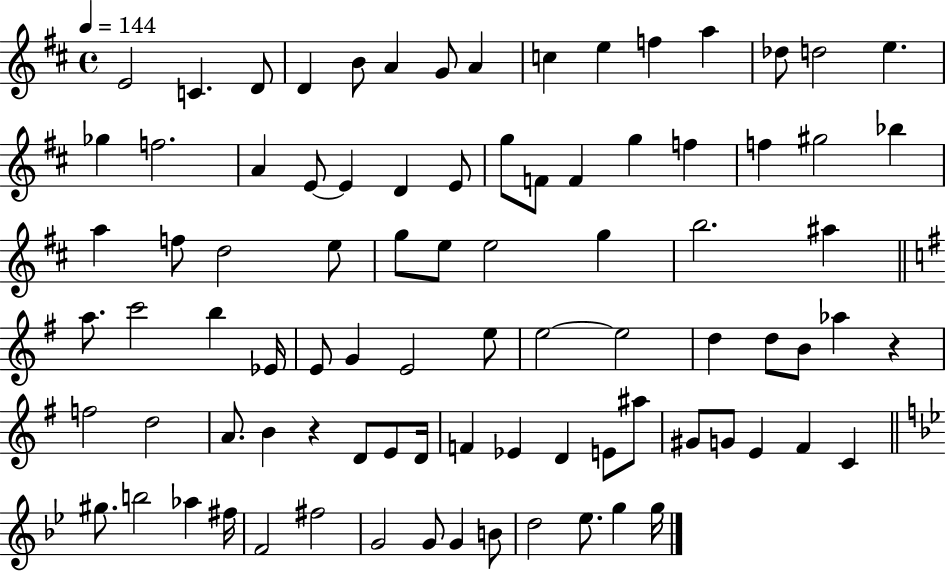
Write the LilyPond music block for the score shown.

{
  \clef treble
  \time 4/4
  \defaultTimeSignature
  \key d \major
  \tempo 4 = 144
  e'2 c'4. d'8 | d'4 b'8 a'4 g'8 a'4 | c''4 e''4 f''4 a''4 | des''8 d''2 e''4. | \break ges''4 f''2. | a'4 e'8~ e'4 d'4 e'8 | g''8 f'8 f'4 g''4 f''4 | f''4 gis''2 bes''4 | \break a''4 f''8 d''2 e''8 | g''8 e''8 e''2 g''4 | b''2. ais''4 | \bar "||" \break \key g \major a''8. c'''2 b''4 ees'16 | e'8 g'4 e'2 e''8 | e''2~ e''2 | d''4 d''8 b'8 aes''4 r4 | \break f''2 d''2 | a'8. b'4 r4 d'8 e'8 d'16 | f'4 ees'4 d'4 e'8 ais''8 | gis'8 g'8 e'4 fis'4 c'4 | \break \bar "||" \break \key g \minor gis''8. b''2 aes''4 fis''16 | f'2 fis''2 | g'2 g'8 g'4 b'8 | d''2 ees''8. g''4 g''16 | \break \bar "|."
}